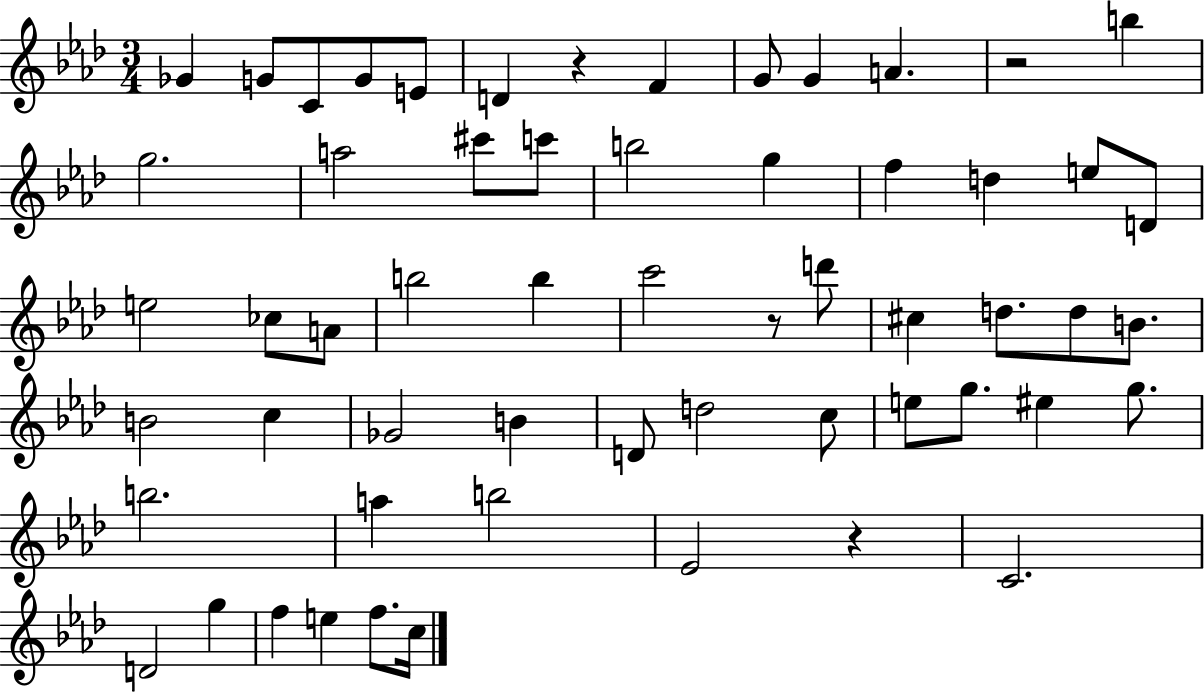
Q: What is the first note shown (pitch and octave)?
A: Gb4